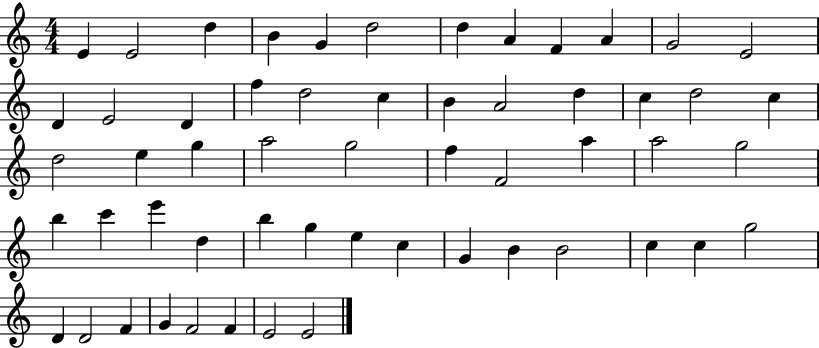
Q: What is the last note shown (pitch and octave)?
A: E4